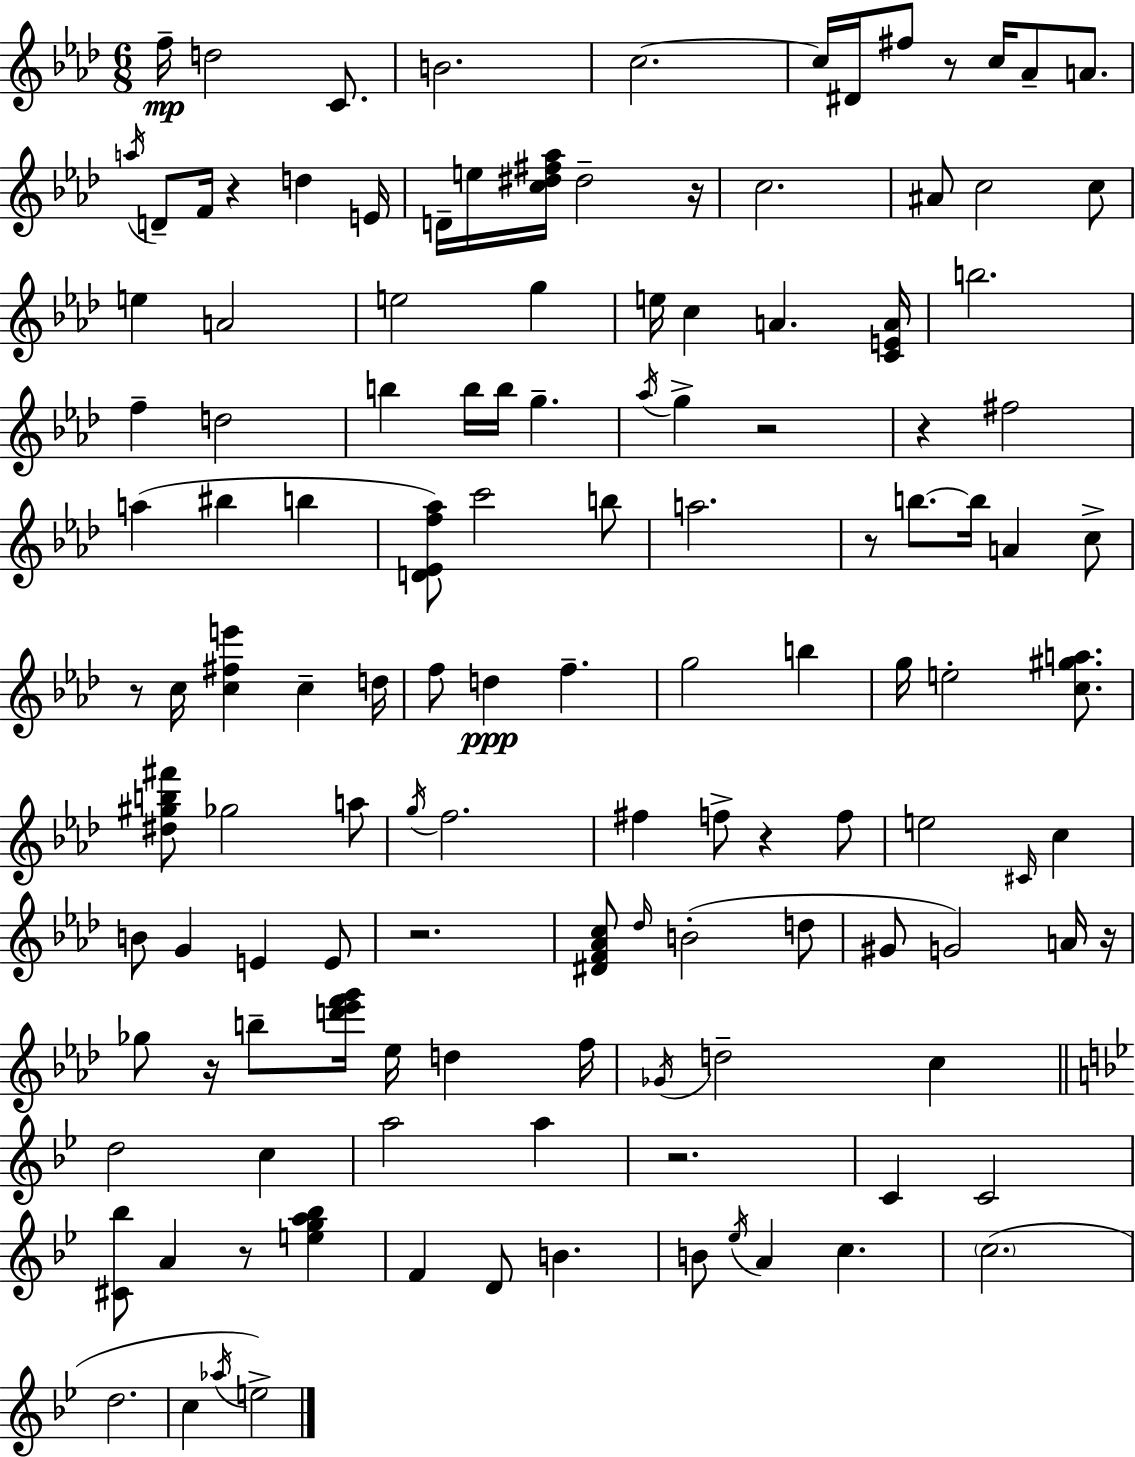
{
  \clef treble
  \numericTimeSignature
  \time 6/8
  \key aes \major
  f''16--\mp d''2 c'8. | b'2. | c''2.~ | c''16 dis'16 fis''8 r8 c''16 aes'8-- a'8. | \break \acciaccatura { a''16 } d'8-- f'16 r4 d''4 e'16 | d'16-- e''16 <c'' dis'' fis'' aes''>16 dis''2-- r16 | c''2. | ais'8 c''2 c''8 | \break e''4 a'2 | e''2 g''4 | e''16 c''4 a'4. <c' e' a'>16 | b''2. | \break f''4-- d''2 | b''4 b''16 b''16 g''4.-- | \acciaccatura { aes''16 } g''4-> r2 | r4 fis''2 | \break a''4( bis''4 b''4 | <d' ees' f'' aes''>8) c'''2 b''8 | a''2. | r8 b''8.~ b''16 a'4 c''8-> | \break r8 c''16 <c'' fis'' e'''>4 c''4-- d''16 | f''8 d''4\ppp f''4.-- | g''2 b''4 | g''16 e''2-. <c'' gis'' a''>8. | \break <dis'' gis'' b'' fis'''>8 ges''2 a''8 | \acciaccatura { g''16 } f''2. | fis''4 f''8-> r4 f''8 | e''2 \grace { cis'16 } c''4 | \break b'8 g'4 e'4 e'8 | r2. | <dis' f' aes' c''>8 \grace { des''16 } b'2-.( d''8 | gis'8 g'2) a'16 r16 | \break ges''8 r16 b''8-- <d''' ees''' f''' g'''>16 ees''16 d''4 f''16 | \acciaccatura { ges'16 } d''2-- c''4 | \bar "||" \break \key bes \major d''2 c''4 | a''2 a''4 | r2. | c'4 c'2 | \break <cis' bes''>8 a'4 r8 <e'' g'' a'' bes''>4 | f'4 d'8 b'4. | b'8 \acciaccatura { ees''16 } a'4 c''4. | \parenthesize c''2.( | \break d''2. | c''4 \acciaccatura { aes''16 }) e''2-> | \bar "|."
}